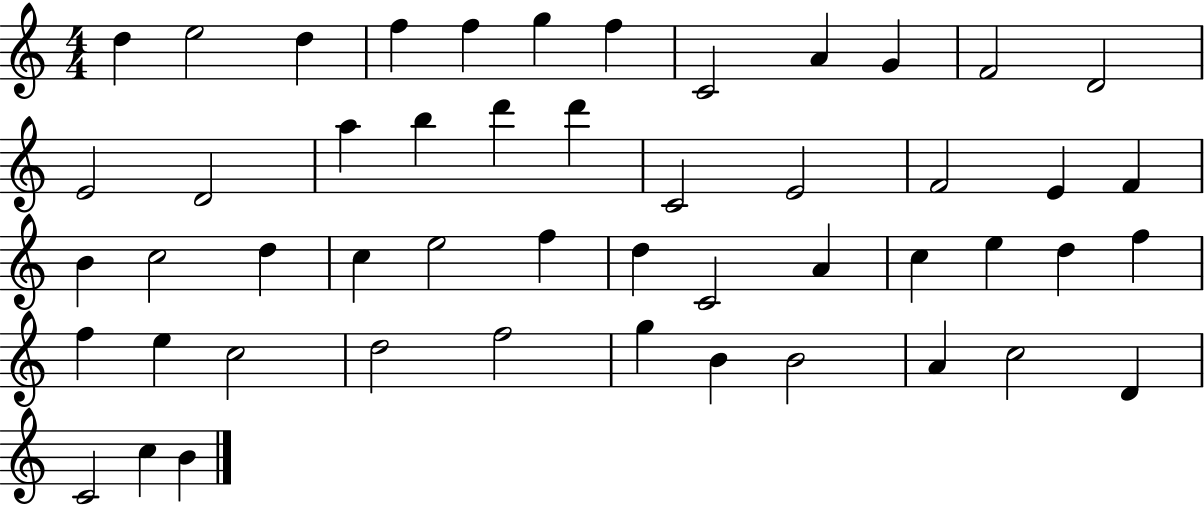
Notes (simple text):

D5/q E5/h D5/q F5/q F5/q G5/q F5/q C4/h A4/q G4/q F4/h D4/h E4/h D4/h A5/q B5/q D6/q D6/q C4/h E4/h F4/h E4/q F4/q B4/q C5/h D5/q C5/q E5/h F5/q D5/q C4/h A4/q C5/q E5/q D5/q F5/q F5/q E5/q C5/h D5/h F5/h G5/q B4/q B4/h A4/q C5/h D4/q C4/h C5/q B4/q